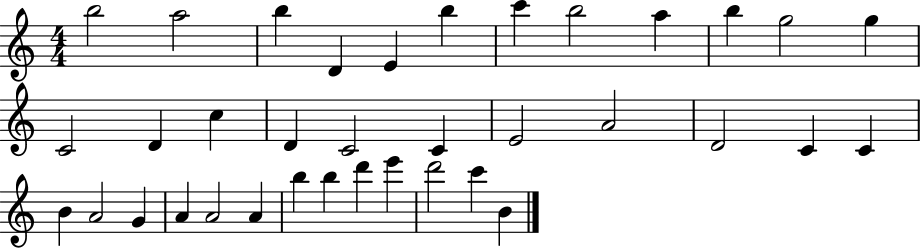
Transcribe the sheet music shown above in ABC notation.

X:1
T:
M:4/4
L:1/8
K:C
b4 a4 | b2 D2 E2 b2 | c'2 b4 a2 | b2 g4 g2 |
C4 D2 c2 | D2 C4 C2 | E4 A4 | D4 C2 C2 |
B2 A4 G2 | A2 A4 A2 | b2 b2 d'2 e'2 | d'4 c'2 B2 |]